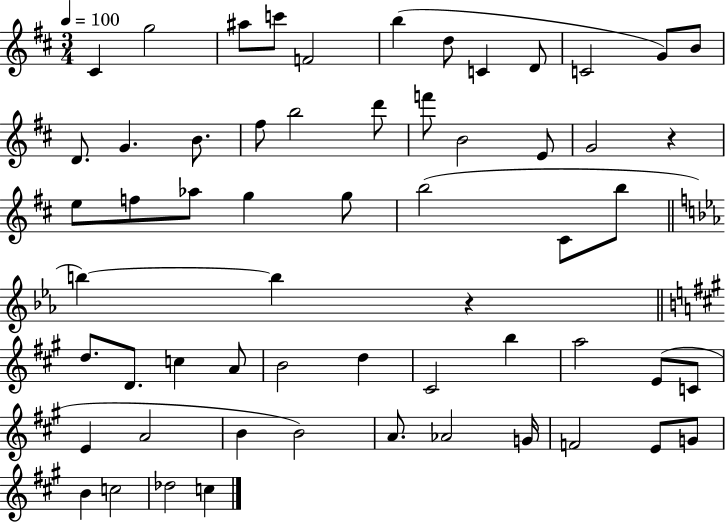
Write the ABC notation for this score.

X:1
T:
M:3/4
L:1/8
Q:1/4=100
K:D
C2 g4 | ^a =c' =F4 | (b2 d =C2 D | =C4 G) B |
D3/2 G3 B3/2 | f b4 d' | =f' B4 E | G4 z2 |
e =f _a g2 g | (b4 C b ||
K:Cm
=b2-) =b2 z2 ||
K:A
d3/2 D3/2 =c2 A | B4 d2 | C4 b2 | a4 (E =C |
E2 A4 | B2 B4) | A3/2 _A4 =G/2 | =F4 E =G |
B2 =c4 | _d4 =c2 |]